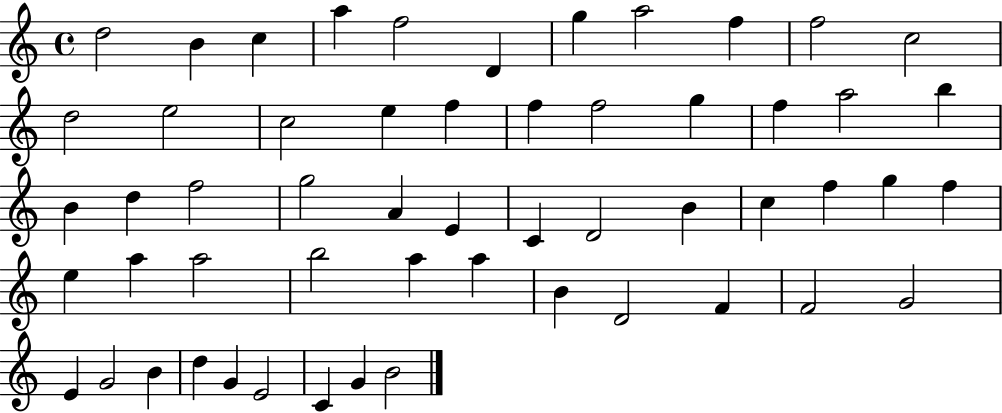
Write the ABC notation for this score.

X:1
T:
M:C
L:1/8
K:C
d4 B2 c2 | a2 f4 D2 | g2 a4 f2 | f4 c4 |
d4 e4 | c4 e2 f2 | f2 f4 g2 | f2 a4 b2 |
B2 d2 f4 | g4 A2 E2 | C2 D4 B2 | c2 f2 g2 f2 |
e2 a2 a4 | b4 a2 a2 | B2 D4 F2 | F4 G4 |
E2 G4 B2 | d2 G2 E4 | C2 G2 B4 |]